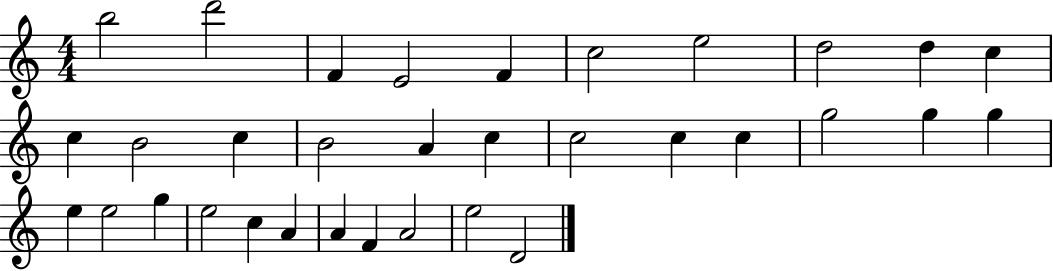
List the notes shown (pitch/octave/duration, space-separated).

B5/h D6/h F4/q E4/h F4/q C5/h E5/h D5/h D5/q C5/q C5/q B4/h C5/q B4/h A4/q C5/q C5/h C5/q C5/q G5/h G5/q G5/q E5/q E5/h G5/q E5/h C5/q A4/q A4/q F4/q A4/h E5/h D4/h